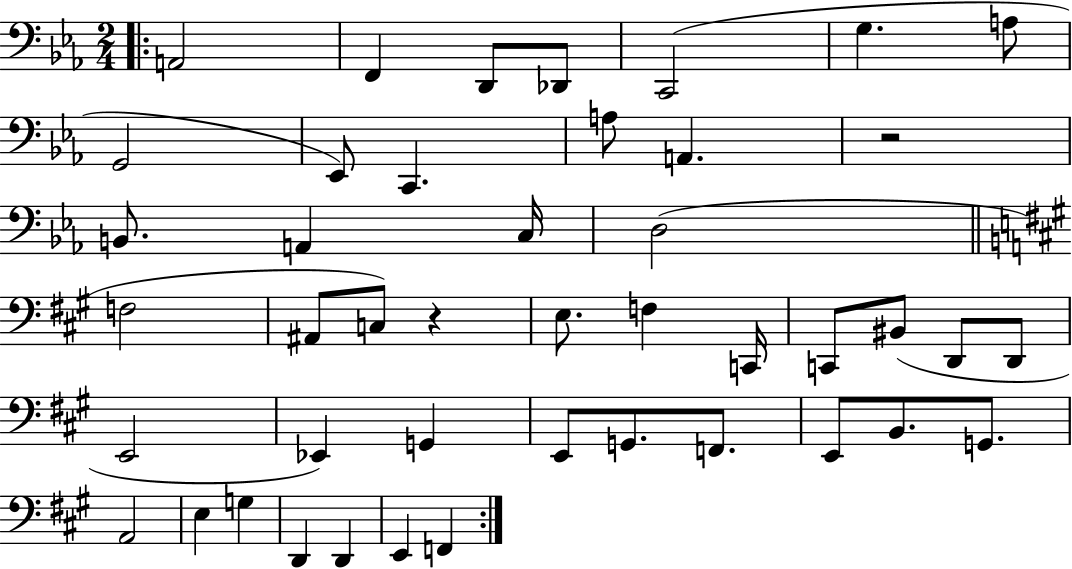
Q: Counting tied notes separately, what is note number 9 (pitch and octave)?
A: Eb2